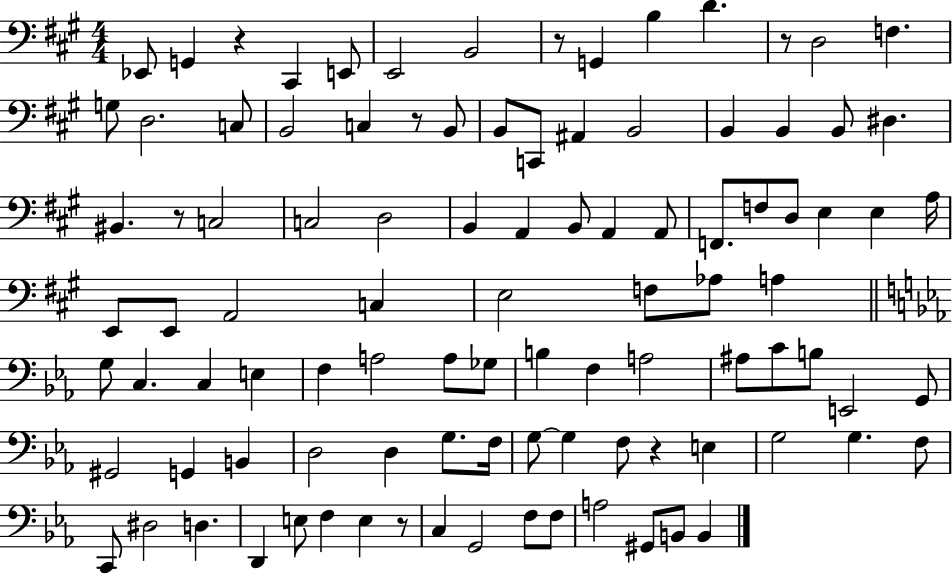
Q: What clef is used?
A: bass